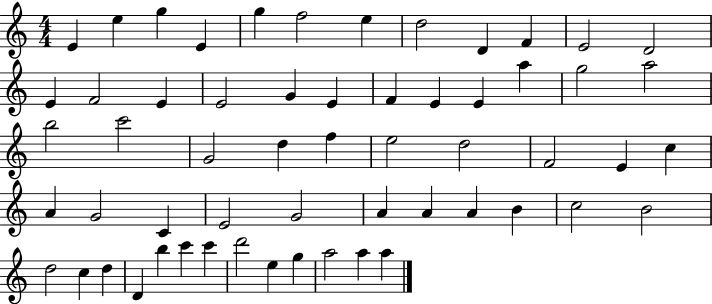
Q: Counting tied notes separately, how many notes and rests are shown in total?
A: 58